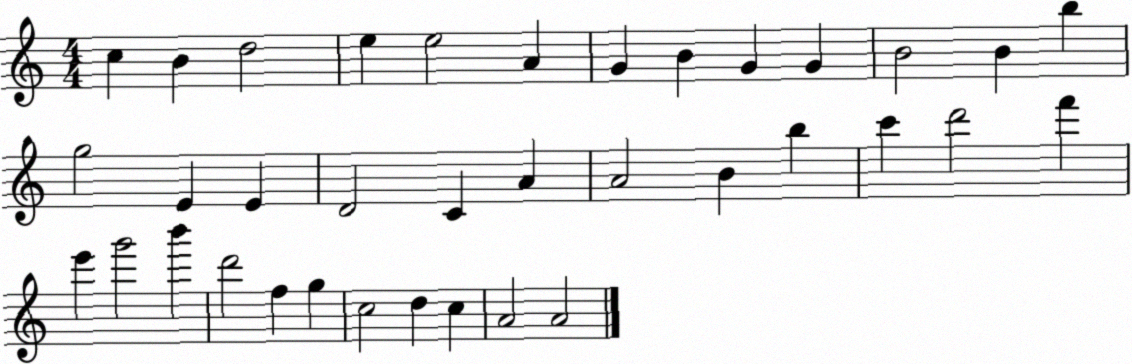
X:1
T:
M:4/4
L:1/8
K:C
c2 B2 d4 | e2 e4 A2 | G2 B2 G2 G2 | B4 B2 b2 |
g4 E2 E2 | D4 C2 A2 | A4 B2 b2 | c'2 d'4 f'2 |
e'2 g'4 b'2 | d'4 f2 g2 | c4 d2 c2 | A4 A4 |]